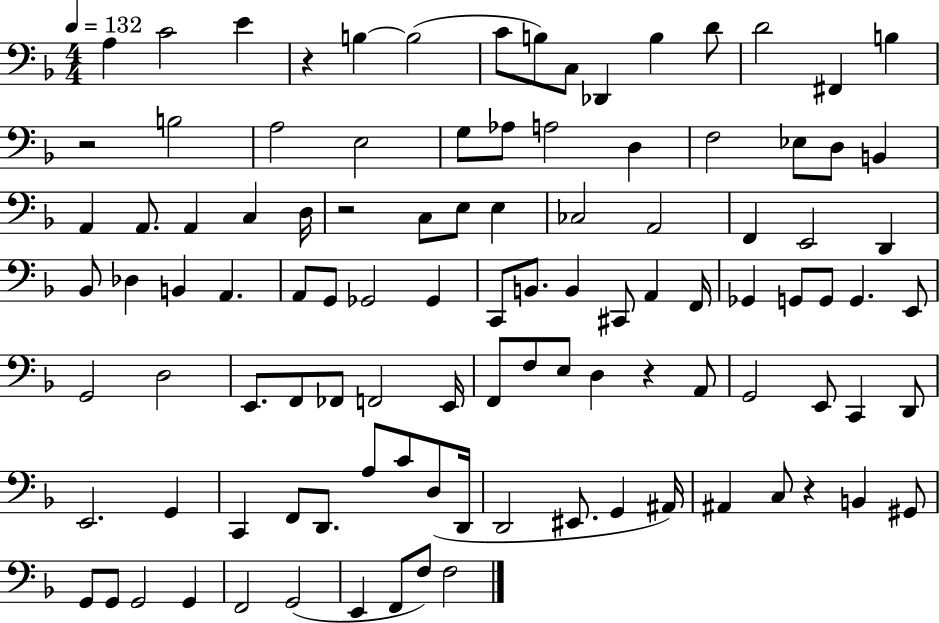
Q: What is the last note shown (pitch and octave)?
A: F3